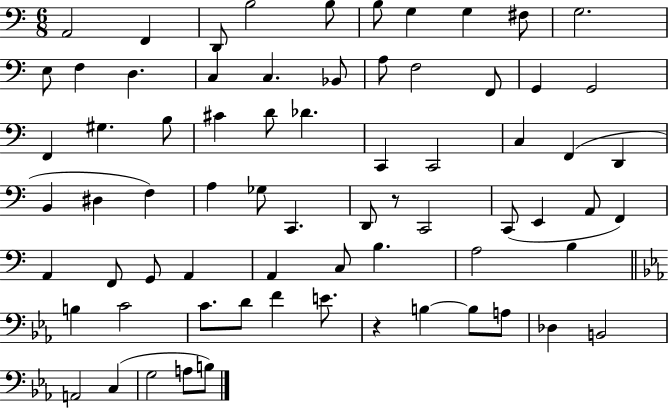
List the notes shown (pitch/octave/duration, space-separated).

A2/h F2/q D2/e B3/h B3/e B3/e G3/q G3/q F#3/e G3/h. E3/e F3/q D3/q. C3/q C3/q. Bb2/e A3/e F3/h F2/e G2/q G2/h F2/q G#3/q. B3/e C#4/q D4/e Db4/q. C2/q C2/h C3/q F2/q D2/q B2/q D#3/q F3/q A3/q Gb3/e C2/q. D2/e R/e C2/h C2/e E2/q A2/e F2/q A2/q F2/e G2/e A2/q A2/q C3/e B3/q. A3/h B3/q B3/q C4/h C4/e. D4/e F4/q E4/e. R/q B3/q B3/e A3/e Db3/q B2/h A2/h C3/q G3/h A3/e B3/e